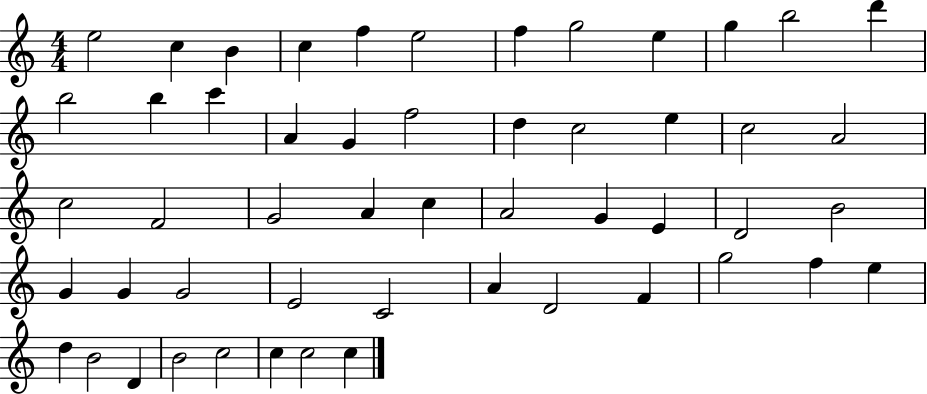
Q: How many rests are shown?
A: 0